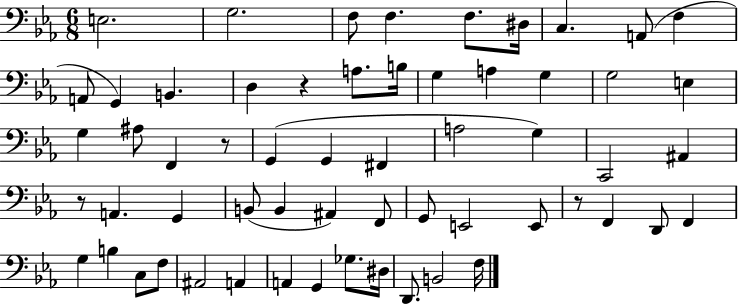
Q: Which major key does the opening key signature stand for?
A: Eb major